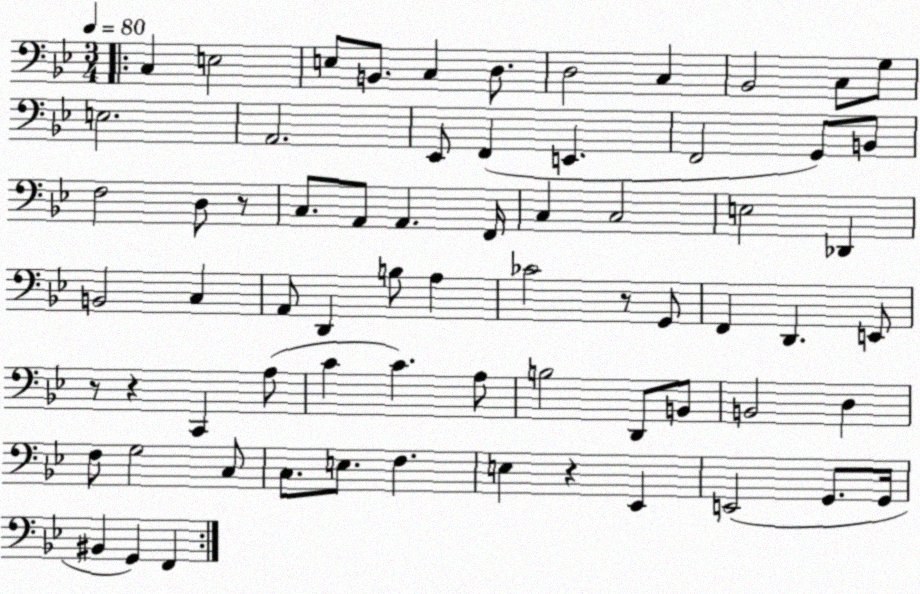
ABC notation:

X:1
T:
M:3/4
L:1/8
Q:1/4=80
K:Bb clef=bass
|: C,2 =E,4 | =E, =B,,3/2 C,2 D,3/2 | D,4 C,2 | B,,4 C, G, |
=E,6 | A,,6 | E,, (F,,2 =E,,3 | F,,4 G,,) =B,, |
F,4 D, z | C,3/2 A,, A,,3 F,,/2 | C,2 C,4 | =E,4 _D,,2 |
=B,,4 C,2 | A,, D,,2 =B, A,2 | _C4 z G,, | F,,2 D,,3 =E,, |
z z2 C,,2 (A, | C2 C3) A, | =B,4 D,, =B,, | =B,,4 D,2 |
F, G,4 C, | C,3/2 =E,3/2 F,3 | =E,2 z2 _E,,2 | (=E,,4 G,,3/2 G,,/2 |
^B,,2 G,,2) F,,2 :|